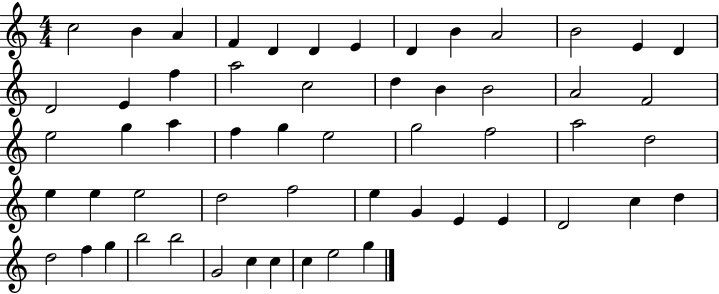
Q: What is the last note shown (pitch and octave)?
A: G5